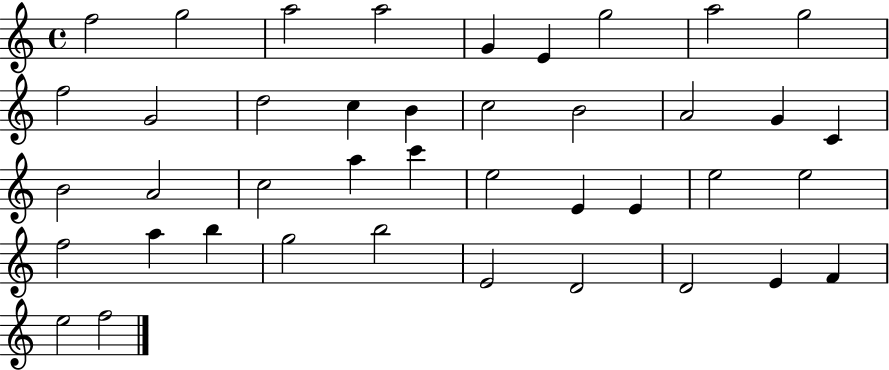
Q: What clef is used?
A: treble